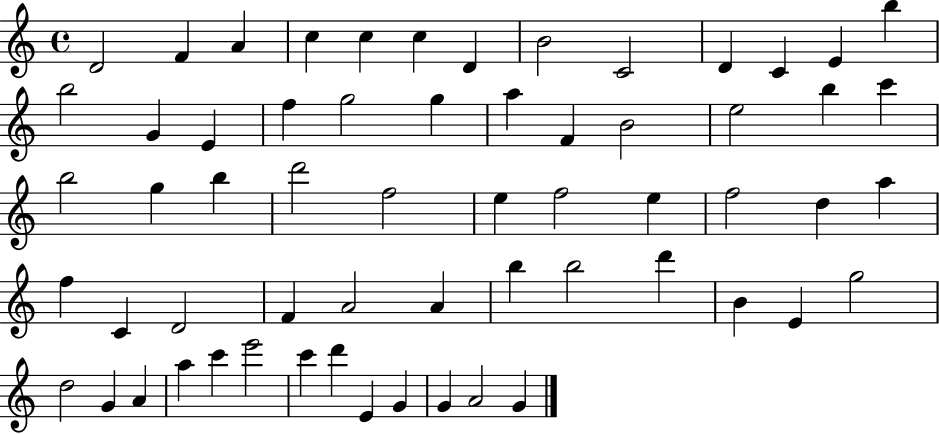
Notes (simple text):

D4/h F4/q A4/q C5/q C5/q C5/q D4/q B4/h C4/h D4/q C4/q E4/q B5/q B5/h G4/q E4/q F5/q G5/h G5/q A5/q F4/q B4/h E5/h B5/q C6/q B5/h G5/q B5/q D6/h F5/h E5/q F5/h E5/q F5/h D5/q A5/q F5/q C4/q D4/h F4/q A4/h A4/q B5/q B5/h D6/q B4/q E4/q G5/h D5/h G4/q A4/q A5/q C6/q E6/h C6/q D6/q E4/q G4/q G4/q A4/h G4/q